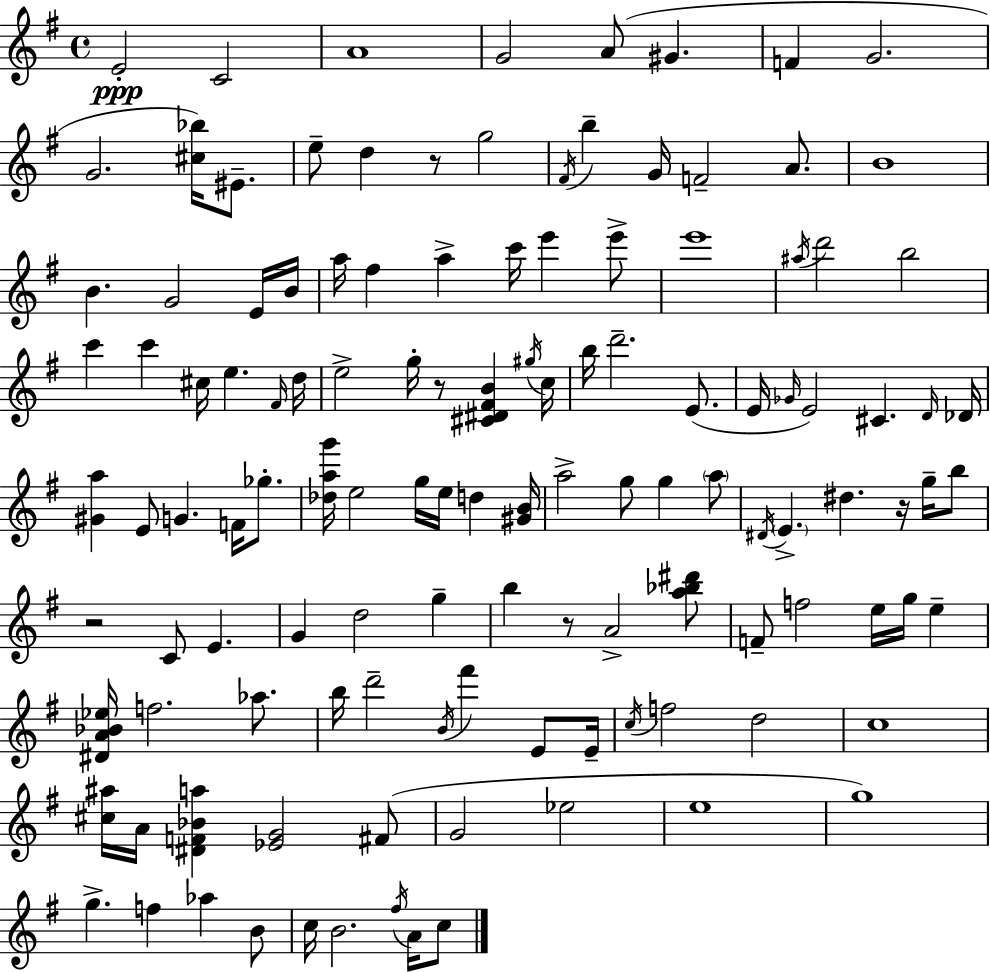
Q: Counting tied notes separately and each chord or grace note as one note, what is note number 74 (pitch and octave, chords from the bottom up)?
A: B5